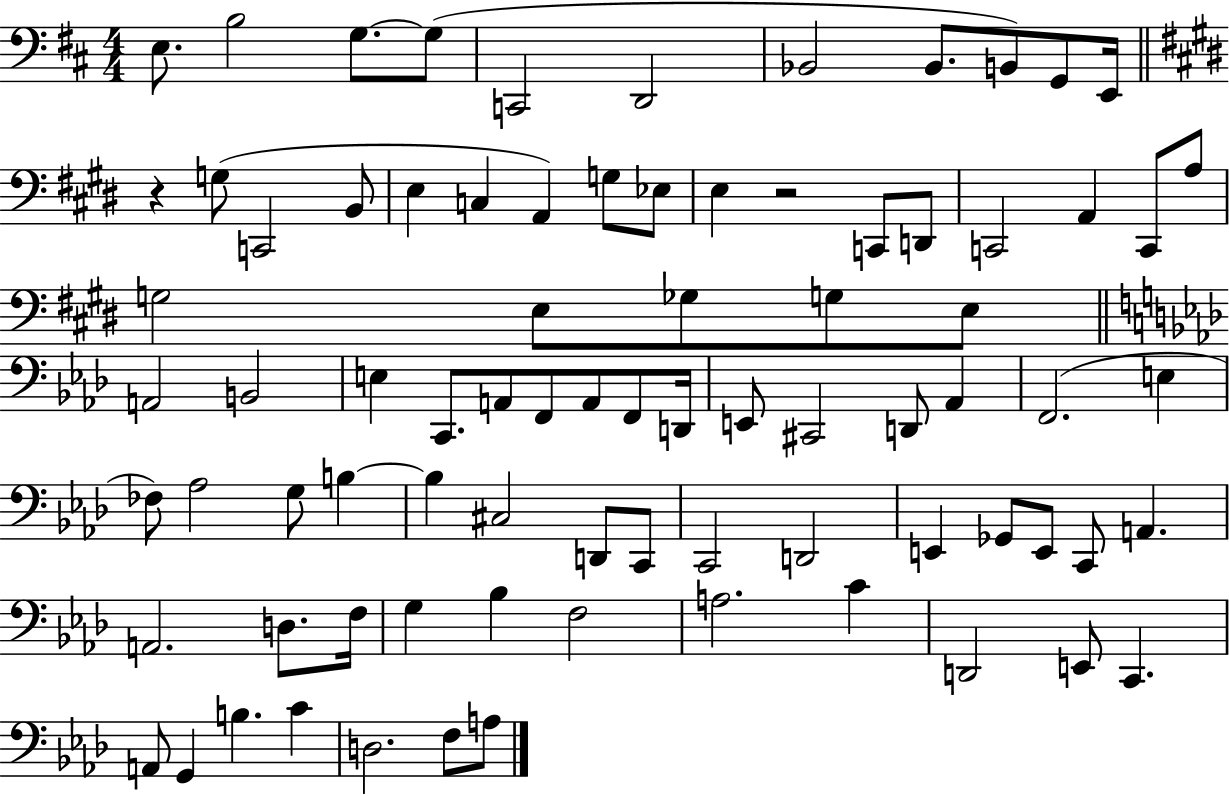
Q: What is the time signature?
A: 4/4